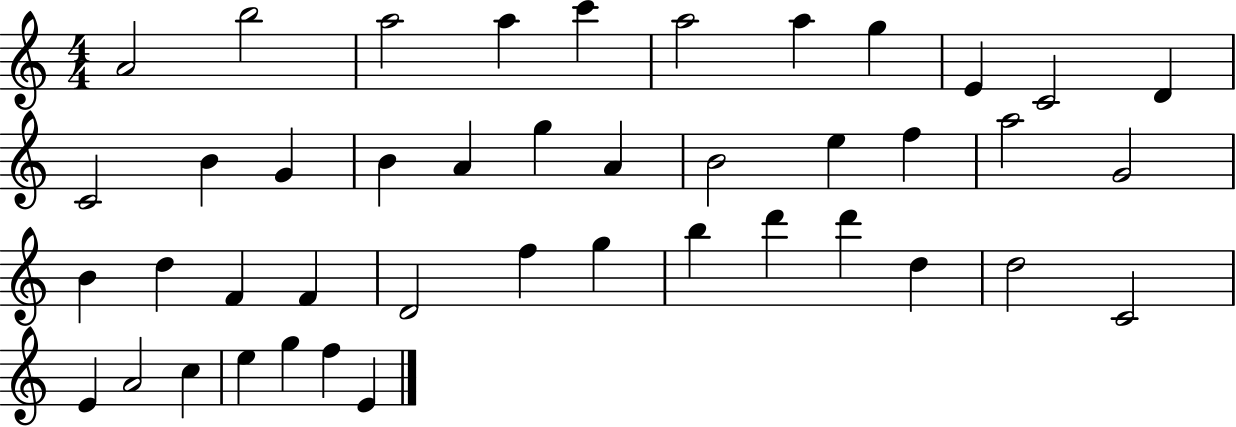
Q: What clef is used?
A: treble